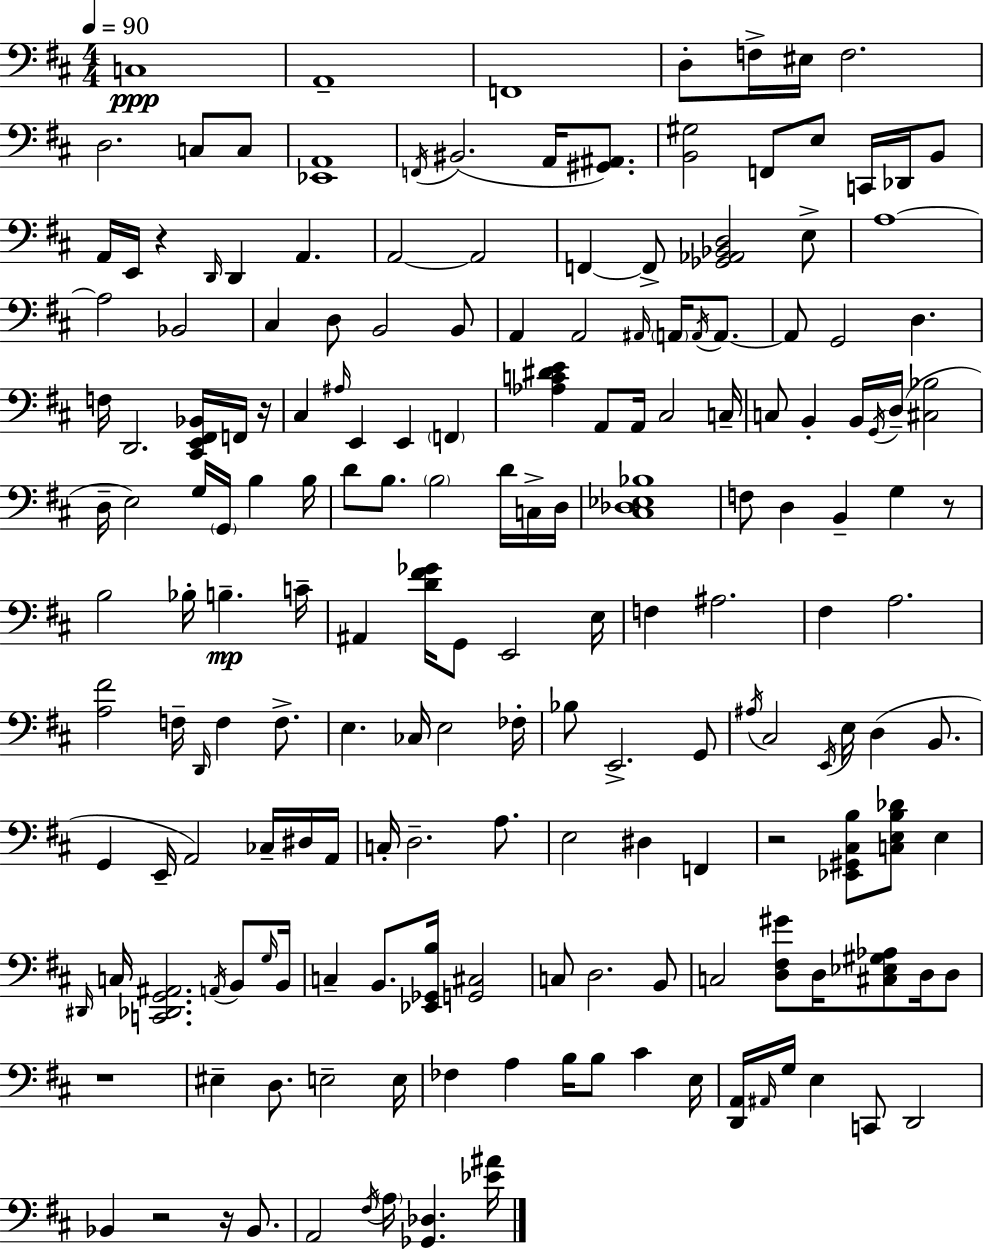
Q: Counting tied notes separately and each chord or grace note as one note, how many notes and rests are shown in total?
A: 181